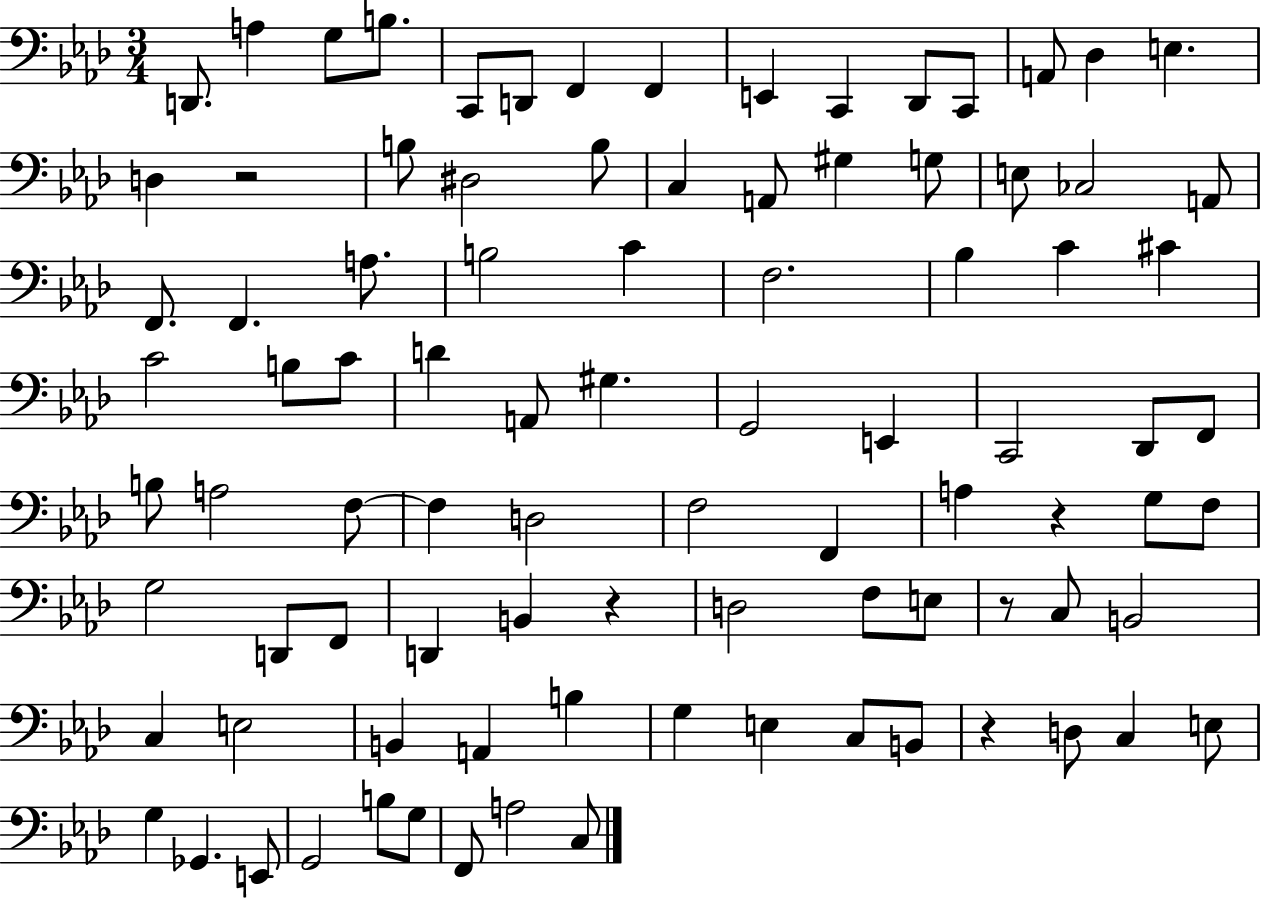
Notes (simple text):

D2/e. A3/q G3/e B3/e. C2/e D2/e F2/q F2/q E2/q C2/q Db2/e C2/e A2/e Db3/q E3/q. D3/q R/h B3/e D#3/h B3/e C3/q A2/e G#3/q G3/e E3/e Cb3/h A2/e F2/e. F2/q. A3/e. B3/h C4/q F3/h. Bb3/q C4/q C#4/q C4/h B3/e C4/e D4/q A2/e G#3/q. G2/h E2/q C2/h Db2/e F2/e B3/e A3/h F3/e F3/q D3/h F3/h F2/q A3/q R/q G3/e F3/e G3/h D2/e F2/e D2/q B2/q R/q D3/h F3/e E3/e R/e C3/e B2/h C3/q E3/h B2/q A2/q B3/q G3/q E3/q C3/e B2/e R/q D3/e C3/q E3/e G3/q Gb2/q. E2/e G2/h B3/e G3/e F2/e A3/h C3/e